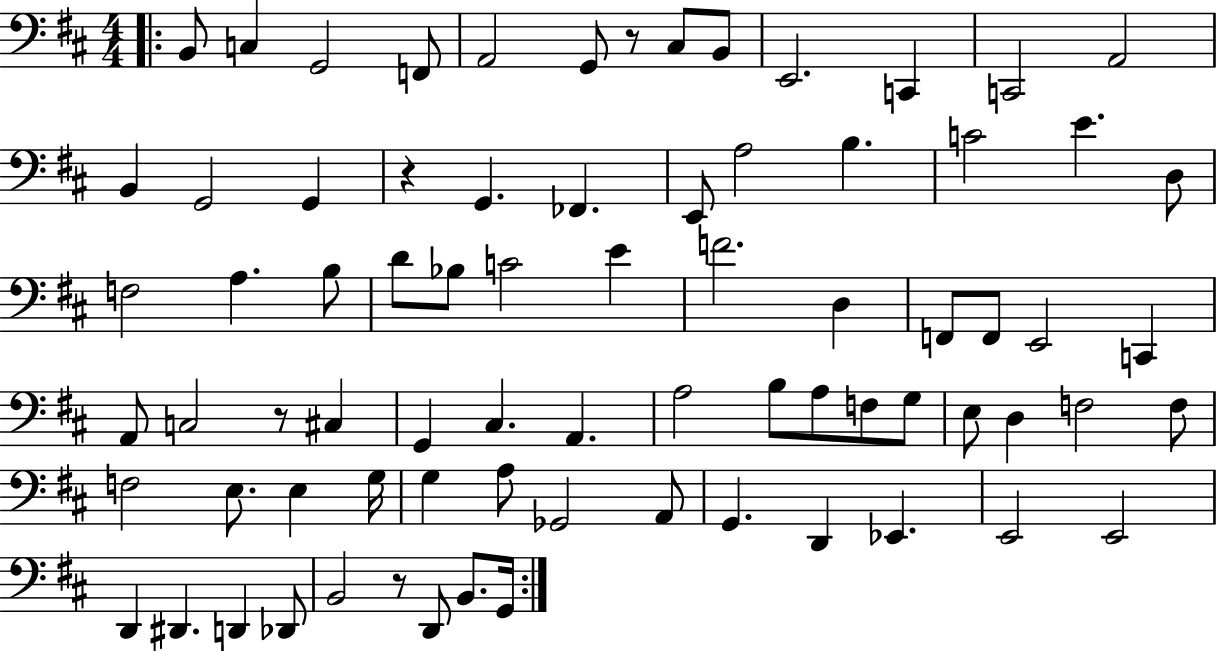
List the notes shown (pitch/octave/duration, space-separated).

B2/e C3/q G2/h F2/e A2/h G2/e R/e C#3/e B2/e E2/h. C2/q C2/h A2/h B2/q G2/h G2/q R/q G2/q. Fb2/q. E2/e A3/h B3/q. C4/h E4/q. D3/e F3/h A3/q. B3/e D4/e Bb3/e C4/h E4/q F4/h. D3/q F2/e F2/e E2/h C2/q A2/e C3/h R/e C#3/q G2/q C#3/q. A2/q. A3/h B3/e A3/e F3/e G3/e E3/e D3/q F3/h F3/e F3/h E3/e. E3/q G3/s G3/q A3/e Gb2/h A2/e G2/q. D2/q Eb2/q. E2/h E2/h D2/q D#2/q. D2/q Db2/e B2/h R/e D2/e B2/e. G2/s